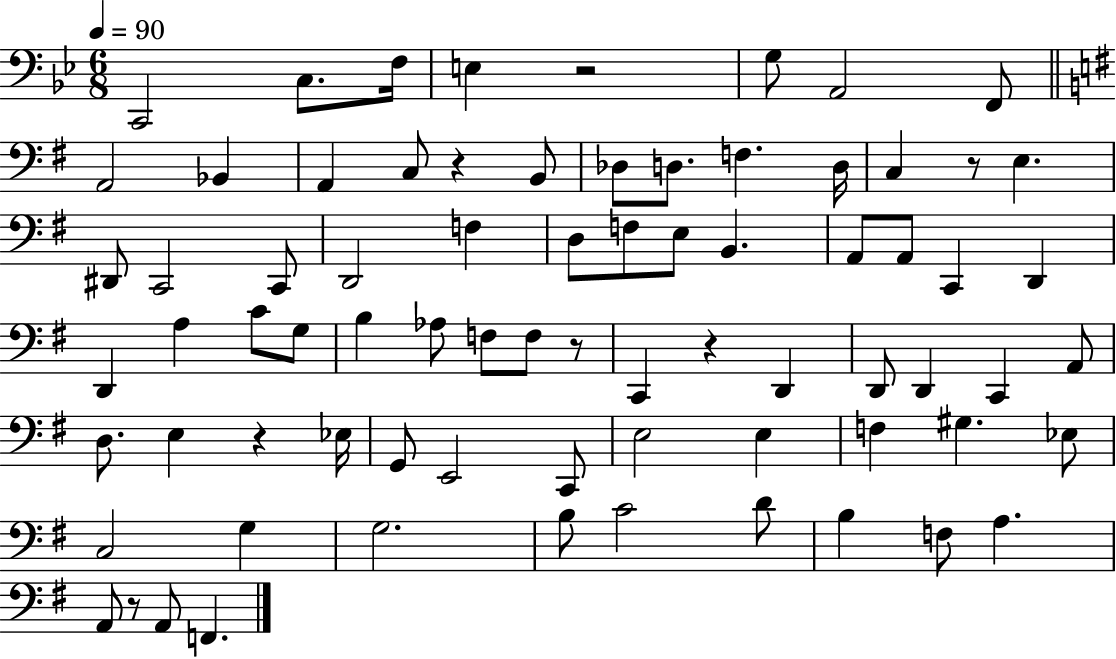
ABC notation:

X:1
T:
M:6/8
L:1/8
Q:1/4=90
K:Bb clef=bass
C,,4 C,3/2 F,/2 | =E,2 z4 | G, A,,4 F,, ||
K:Em clef=bass
A,,4 _B,,2 | A,,2 C, z2 B,, | _D, =D,3/2 =F,3 =D,/2 | C,2 z E,3 |
^D,, C,,4 C,, | D,,4 =F,2 | D, =F, E, B,,3 | A,, A,, C,,2 D,,2 |
D,,2 A,2 C G, | B,2 _A, =F, =F, z | C,,2 z2 D,,2 | D,, D,,2 C,,2 A,, |
D,3/2 E,2 z2 _E,/2 | G,, E,,4 C,, | E,4 E,2 | =F,2 ^G,3 _E, |
C,4 G,2 | G,6 | B, C4 D | B,2 =F, A,3 |
A,, z A,, =F,,3 |]